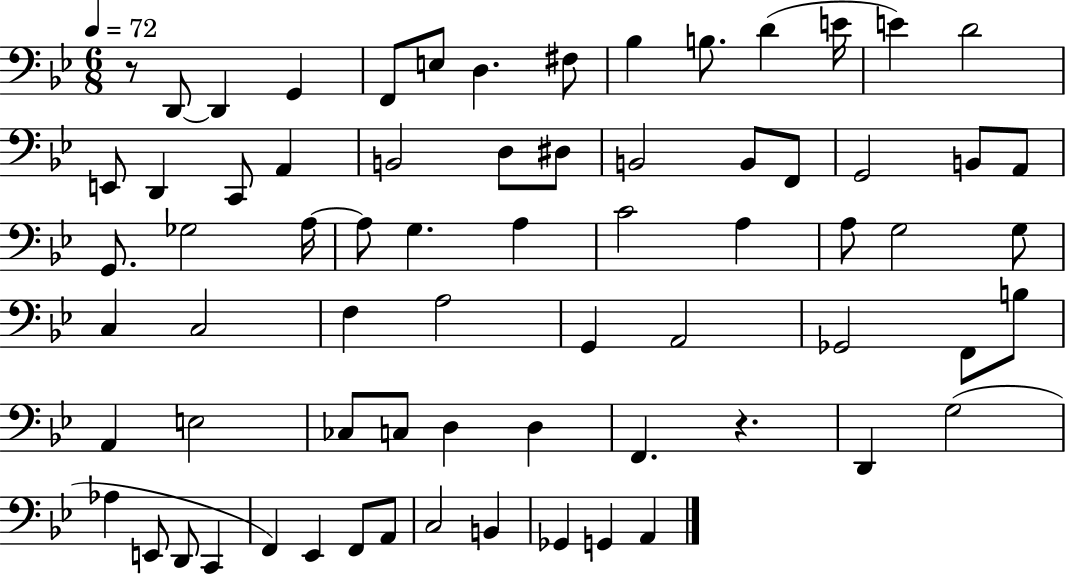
X:1
T:
M:6/8
L:1/8
Q:1/4=72
K:Bb clef=bass
z D,,- D,,2 G,,2 | F,, =E, D,3 ^F, | B,2 =B,3/2 (D2 =E/2 | =E2) D4 |
=E,, D,,2 C,, A,,2 | =B,,4 D, ^D, | =B,,4 =B,, F,, | G,,4 =B,, A,, |
G,,3/2 _G,4 A,/2- | A, G,3 A,2 | C4 A,2 | A, G,4 G, |
C,2 C,4 | F,2 A,4 | G,,2 A,,4 | _G,,4 F,, =B, |
A,,2 =E,4 | _C, =C, D,2 D,2 | F,,3 z3 | D,,2 (G,4 |
_A,2 =E,, D,, C,,2 | F,,2) E,,2 F,, A,, | C,4 =B,,2 | _G,,2 =G,,2 A,,2 |]